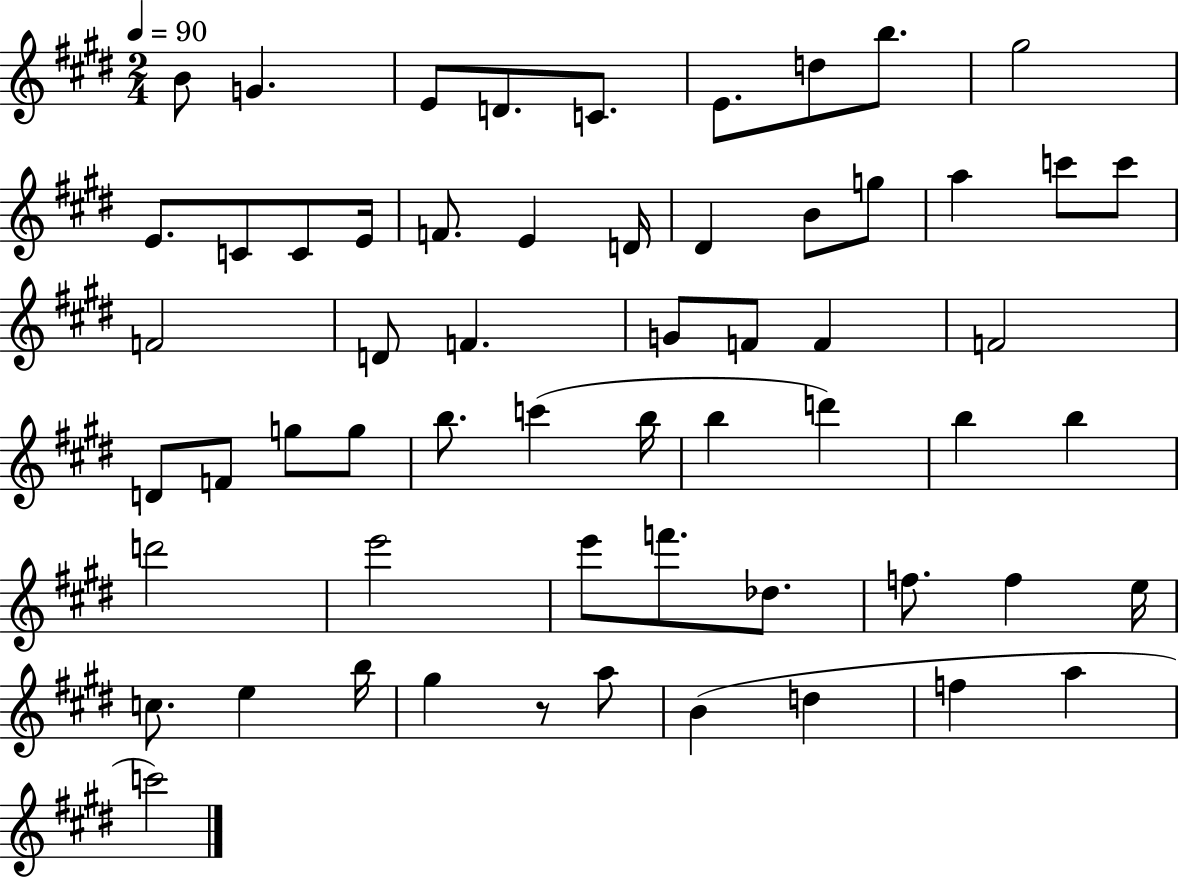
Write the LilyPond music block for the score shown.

{
  \clef treble
  \numericTimeSignature
  \time 2/4
  \key e \major
  \tempo 4 = 90
  b'8 g'4. | e'8 d'8. c'8. | e'8. d''8 b''8. | gis''2 | \break e'8. c'8 c'8 e'16 | f'8. e'4 d'16 | dis'4 b'8 g''8 | a''4 c'''8 c'''8 | \break f'2 | d'8 f'4. | g'8 f'8 f'4 | f'2 | \break d'8 f'8 g''8 g''8 | b''8. c'''4( b''16 | b''4 d'''4) | b''4 b''4 | \break d'''2 | e'''2 | e'''8 f'''8. des''8. | f''8. f''4 e''16 | \break c''8. e''4 b''16 | gis''4 r8 a''8 | b'4( d''4 | f''4 a''4 | \break c'''2) | \bar "|."
}